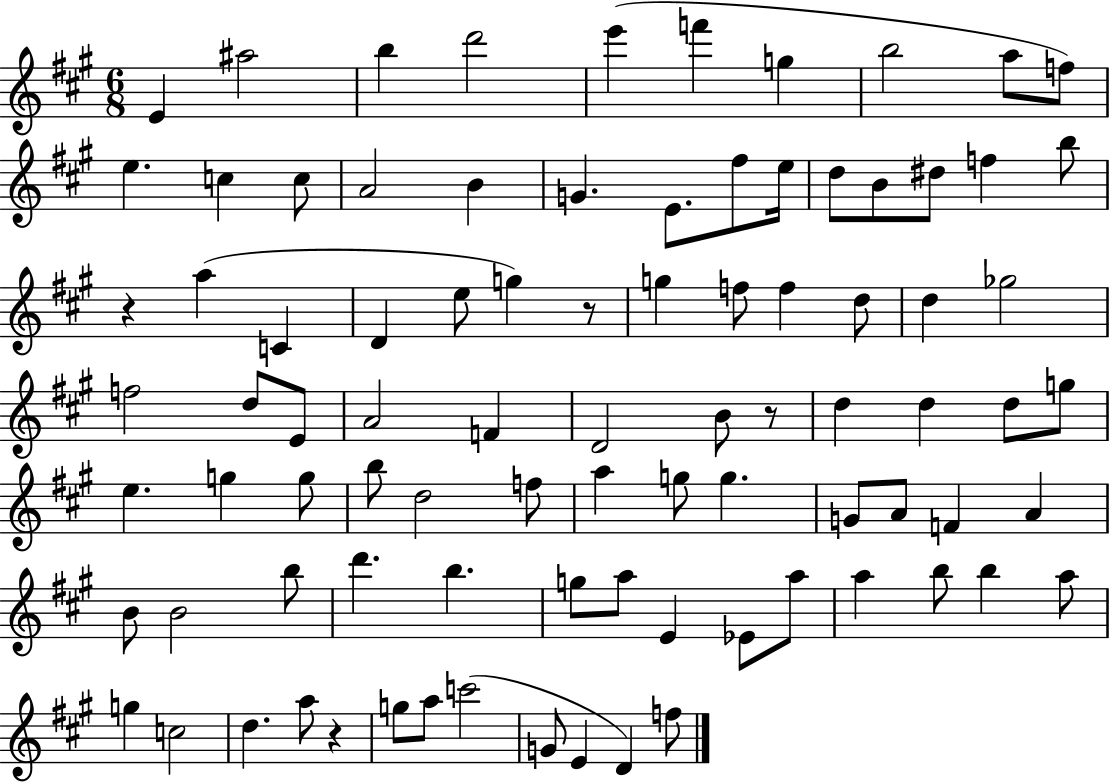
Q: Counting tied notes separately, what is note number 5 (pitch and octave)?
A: E6